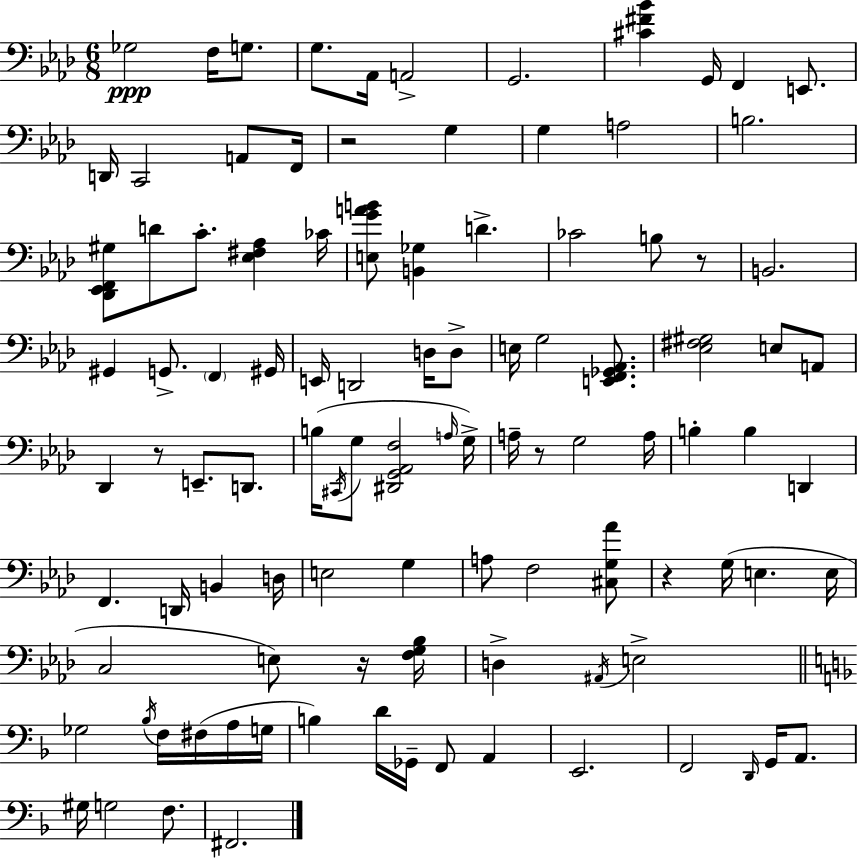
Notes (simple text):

Gb3/h F3/s G3/e. G3/e. Ab2/s A2/h G2/h. [C#4,F#4,Bb4]/q G2/s F2/q E2/e. D2/s C2/h A2/e F2/s R/h G3/q G3/q A3/h B3/h. [Db2,Eb2,F2,G#3]/e D4/e C4/e. [Eb3,F#3,Ab3]/q Cb4/s [E3,G4,A4,B4]/e [B2,Gb3]/q D4/q. Cb4/h B3/e R/e B2/h. G#2/q G2/e. F2/q G#2/s E2/s D2/h D3/s D3/e E3/s G3/h [E2,F2,Gb2,Ab2]/e. [Eb3,F#3,G#3]/h E3/e A2/e Db2/q R/e E2/e. D2/e. B3/s {C#2/s} G3/e [D#2,G2,Ab2,F3]/h {A3/s} G3/s A3/s R/e G3/h A3/s B3/q B3/q D2/q F2/q. D2/s B2/q D3/s E3/h G3/q A3/e F3/h [C#3,G3,Ab4]/e R/q G3/s E3/q. E3/s C3/h E3/e R/s [F3,G3,Bb3]/s D3/q {A#2/s} E3/h Gb3/h {Bb3/s} F3/s F#3/s A3/s G3/s B3/q D4/s Gb2/s F2/e A2/q E2/h. F2/h {D2/s} G2/s A2/e. G#3/s G3/h F3/e. F#2/h.